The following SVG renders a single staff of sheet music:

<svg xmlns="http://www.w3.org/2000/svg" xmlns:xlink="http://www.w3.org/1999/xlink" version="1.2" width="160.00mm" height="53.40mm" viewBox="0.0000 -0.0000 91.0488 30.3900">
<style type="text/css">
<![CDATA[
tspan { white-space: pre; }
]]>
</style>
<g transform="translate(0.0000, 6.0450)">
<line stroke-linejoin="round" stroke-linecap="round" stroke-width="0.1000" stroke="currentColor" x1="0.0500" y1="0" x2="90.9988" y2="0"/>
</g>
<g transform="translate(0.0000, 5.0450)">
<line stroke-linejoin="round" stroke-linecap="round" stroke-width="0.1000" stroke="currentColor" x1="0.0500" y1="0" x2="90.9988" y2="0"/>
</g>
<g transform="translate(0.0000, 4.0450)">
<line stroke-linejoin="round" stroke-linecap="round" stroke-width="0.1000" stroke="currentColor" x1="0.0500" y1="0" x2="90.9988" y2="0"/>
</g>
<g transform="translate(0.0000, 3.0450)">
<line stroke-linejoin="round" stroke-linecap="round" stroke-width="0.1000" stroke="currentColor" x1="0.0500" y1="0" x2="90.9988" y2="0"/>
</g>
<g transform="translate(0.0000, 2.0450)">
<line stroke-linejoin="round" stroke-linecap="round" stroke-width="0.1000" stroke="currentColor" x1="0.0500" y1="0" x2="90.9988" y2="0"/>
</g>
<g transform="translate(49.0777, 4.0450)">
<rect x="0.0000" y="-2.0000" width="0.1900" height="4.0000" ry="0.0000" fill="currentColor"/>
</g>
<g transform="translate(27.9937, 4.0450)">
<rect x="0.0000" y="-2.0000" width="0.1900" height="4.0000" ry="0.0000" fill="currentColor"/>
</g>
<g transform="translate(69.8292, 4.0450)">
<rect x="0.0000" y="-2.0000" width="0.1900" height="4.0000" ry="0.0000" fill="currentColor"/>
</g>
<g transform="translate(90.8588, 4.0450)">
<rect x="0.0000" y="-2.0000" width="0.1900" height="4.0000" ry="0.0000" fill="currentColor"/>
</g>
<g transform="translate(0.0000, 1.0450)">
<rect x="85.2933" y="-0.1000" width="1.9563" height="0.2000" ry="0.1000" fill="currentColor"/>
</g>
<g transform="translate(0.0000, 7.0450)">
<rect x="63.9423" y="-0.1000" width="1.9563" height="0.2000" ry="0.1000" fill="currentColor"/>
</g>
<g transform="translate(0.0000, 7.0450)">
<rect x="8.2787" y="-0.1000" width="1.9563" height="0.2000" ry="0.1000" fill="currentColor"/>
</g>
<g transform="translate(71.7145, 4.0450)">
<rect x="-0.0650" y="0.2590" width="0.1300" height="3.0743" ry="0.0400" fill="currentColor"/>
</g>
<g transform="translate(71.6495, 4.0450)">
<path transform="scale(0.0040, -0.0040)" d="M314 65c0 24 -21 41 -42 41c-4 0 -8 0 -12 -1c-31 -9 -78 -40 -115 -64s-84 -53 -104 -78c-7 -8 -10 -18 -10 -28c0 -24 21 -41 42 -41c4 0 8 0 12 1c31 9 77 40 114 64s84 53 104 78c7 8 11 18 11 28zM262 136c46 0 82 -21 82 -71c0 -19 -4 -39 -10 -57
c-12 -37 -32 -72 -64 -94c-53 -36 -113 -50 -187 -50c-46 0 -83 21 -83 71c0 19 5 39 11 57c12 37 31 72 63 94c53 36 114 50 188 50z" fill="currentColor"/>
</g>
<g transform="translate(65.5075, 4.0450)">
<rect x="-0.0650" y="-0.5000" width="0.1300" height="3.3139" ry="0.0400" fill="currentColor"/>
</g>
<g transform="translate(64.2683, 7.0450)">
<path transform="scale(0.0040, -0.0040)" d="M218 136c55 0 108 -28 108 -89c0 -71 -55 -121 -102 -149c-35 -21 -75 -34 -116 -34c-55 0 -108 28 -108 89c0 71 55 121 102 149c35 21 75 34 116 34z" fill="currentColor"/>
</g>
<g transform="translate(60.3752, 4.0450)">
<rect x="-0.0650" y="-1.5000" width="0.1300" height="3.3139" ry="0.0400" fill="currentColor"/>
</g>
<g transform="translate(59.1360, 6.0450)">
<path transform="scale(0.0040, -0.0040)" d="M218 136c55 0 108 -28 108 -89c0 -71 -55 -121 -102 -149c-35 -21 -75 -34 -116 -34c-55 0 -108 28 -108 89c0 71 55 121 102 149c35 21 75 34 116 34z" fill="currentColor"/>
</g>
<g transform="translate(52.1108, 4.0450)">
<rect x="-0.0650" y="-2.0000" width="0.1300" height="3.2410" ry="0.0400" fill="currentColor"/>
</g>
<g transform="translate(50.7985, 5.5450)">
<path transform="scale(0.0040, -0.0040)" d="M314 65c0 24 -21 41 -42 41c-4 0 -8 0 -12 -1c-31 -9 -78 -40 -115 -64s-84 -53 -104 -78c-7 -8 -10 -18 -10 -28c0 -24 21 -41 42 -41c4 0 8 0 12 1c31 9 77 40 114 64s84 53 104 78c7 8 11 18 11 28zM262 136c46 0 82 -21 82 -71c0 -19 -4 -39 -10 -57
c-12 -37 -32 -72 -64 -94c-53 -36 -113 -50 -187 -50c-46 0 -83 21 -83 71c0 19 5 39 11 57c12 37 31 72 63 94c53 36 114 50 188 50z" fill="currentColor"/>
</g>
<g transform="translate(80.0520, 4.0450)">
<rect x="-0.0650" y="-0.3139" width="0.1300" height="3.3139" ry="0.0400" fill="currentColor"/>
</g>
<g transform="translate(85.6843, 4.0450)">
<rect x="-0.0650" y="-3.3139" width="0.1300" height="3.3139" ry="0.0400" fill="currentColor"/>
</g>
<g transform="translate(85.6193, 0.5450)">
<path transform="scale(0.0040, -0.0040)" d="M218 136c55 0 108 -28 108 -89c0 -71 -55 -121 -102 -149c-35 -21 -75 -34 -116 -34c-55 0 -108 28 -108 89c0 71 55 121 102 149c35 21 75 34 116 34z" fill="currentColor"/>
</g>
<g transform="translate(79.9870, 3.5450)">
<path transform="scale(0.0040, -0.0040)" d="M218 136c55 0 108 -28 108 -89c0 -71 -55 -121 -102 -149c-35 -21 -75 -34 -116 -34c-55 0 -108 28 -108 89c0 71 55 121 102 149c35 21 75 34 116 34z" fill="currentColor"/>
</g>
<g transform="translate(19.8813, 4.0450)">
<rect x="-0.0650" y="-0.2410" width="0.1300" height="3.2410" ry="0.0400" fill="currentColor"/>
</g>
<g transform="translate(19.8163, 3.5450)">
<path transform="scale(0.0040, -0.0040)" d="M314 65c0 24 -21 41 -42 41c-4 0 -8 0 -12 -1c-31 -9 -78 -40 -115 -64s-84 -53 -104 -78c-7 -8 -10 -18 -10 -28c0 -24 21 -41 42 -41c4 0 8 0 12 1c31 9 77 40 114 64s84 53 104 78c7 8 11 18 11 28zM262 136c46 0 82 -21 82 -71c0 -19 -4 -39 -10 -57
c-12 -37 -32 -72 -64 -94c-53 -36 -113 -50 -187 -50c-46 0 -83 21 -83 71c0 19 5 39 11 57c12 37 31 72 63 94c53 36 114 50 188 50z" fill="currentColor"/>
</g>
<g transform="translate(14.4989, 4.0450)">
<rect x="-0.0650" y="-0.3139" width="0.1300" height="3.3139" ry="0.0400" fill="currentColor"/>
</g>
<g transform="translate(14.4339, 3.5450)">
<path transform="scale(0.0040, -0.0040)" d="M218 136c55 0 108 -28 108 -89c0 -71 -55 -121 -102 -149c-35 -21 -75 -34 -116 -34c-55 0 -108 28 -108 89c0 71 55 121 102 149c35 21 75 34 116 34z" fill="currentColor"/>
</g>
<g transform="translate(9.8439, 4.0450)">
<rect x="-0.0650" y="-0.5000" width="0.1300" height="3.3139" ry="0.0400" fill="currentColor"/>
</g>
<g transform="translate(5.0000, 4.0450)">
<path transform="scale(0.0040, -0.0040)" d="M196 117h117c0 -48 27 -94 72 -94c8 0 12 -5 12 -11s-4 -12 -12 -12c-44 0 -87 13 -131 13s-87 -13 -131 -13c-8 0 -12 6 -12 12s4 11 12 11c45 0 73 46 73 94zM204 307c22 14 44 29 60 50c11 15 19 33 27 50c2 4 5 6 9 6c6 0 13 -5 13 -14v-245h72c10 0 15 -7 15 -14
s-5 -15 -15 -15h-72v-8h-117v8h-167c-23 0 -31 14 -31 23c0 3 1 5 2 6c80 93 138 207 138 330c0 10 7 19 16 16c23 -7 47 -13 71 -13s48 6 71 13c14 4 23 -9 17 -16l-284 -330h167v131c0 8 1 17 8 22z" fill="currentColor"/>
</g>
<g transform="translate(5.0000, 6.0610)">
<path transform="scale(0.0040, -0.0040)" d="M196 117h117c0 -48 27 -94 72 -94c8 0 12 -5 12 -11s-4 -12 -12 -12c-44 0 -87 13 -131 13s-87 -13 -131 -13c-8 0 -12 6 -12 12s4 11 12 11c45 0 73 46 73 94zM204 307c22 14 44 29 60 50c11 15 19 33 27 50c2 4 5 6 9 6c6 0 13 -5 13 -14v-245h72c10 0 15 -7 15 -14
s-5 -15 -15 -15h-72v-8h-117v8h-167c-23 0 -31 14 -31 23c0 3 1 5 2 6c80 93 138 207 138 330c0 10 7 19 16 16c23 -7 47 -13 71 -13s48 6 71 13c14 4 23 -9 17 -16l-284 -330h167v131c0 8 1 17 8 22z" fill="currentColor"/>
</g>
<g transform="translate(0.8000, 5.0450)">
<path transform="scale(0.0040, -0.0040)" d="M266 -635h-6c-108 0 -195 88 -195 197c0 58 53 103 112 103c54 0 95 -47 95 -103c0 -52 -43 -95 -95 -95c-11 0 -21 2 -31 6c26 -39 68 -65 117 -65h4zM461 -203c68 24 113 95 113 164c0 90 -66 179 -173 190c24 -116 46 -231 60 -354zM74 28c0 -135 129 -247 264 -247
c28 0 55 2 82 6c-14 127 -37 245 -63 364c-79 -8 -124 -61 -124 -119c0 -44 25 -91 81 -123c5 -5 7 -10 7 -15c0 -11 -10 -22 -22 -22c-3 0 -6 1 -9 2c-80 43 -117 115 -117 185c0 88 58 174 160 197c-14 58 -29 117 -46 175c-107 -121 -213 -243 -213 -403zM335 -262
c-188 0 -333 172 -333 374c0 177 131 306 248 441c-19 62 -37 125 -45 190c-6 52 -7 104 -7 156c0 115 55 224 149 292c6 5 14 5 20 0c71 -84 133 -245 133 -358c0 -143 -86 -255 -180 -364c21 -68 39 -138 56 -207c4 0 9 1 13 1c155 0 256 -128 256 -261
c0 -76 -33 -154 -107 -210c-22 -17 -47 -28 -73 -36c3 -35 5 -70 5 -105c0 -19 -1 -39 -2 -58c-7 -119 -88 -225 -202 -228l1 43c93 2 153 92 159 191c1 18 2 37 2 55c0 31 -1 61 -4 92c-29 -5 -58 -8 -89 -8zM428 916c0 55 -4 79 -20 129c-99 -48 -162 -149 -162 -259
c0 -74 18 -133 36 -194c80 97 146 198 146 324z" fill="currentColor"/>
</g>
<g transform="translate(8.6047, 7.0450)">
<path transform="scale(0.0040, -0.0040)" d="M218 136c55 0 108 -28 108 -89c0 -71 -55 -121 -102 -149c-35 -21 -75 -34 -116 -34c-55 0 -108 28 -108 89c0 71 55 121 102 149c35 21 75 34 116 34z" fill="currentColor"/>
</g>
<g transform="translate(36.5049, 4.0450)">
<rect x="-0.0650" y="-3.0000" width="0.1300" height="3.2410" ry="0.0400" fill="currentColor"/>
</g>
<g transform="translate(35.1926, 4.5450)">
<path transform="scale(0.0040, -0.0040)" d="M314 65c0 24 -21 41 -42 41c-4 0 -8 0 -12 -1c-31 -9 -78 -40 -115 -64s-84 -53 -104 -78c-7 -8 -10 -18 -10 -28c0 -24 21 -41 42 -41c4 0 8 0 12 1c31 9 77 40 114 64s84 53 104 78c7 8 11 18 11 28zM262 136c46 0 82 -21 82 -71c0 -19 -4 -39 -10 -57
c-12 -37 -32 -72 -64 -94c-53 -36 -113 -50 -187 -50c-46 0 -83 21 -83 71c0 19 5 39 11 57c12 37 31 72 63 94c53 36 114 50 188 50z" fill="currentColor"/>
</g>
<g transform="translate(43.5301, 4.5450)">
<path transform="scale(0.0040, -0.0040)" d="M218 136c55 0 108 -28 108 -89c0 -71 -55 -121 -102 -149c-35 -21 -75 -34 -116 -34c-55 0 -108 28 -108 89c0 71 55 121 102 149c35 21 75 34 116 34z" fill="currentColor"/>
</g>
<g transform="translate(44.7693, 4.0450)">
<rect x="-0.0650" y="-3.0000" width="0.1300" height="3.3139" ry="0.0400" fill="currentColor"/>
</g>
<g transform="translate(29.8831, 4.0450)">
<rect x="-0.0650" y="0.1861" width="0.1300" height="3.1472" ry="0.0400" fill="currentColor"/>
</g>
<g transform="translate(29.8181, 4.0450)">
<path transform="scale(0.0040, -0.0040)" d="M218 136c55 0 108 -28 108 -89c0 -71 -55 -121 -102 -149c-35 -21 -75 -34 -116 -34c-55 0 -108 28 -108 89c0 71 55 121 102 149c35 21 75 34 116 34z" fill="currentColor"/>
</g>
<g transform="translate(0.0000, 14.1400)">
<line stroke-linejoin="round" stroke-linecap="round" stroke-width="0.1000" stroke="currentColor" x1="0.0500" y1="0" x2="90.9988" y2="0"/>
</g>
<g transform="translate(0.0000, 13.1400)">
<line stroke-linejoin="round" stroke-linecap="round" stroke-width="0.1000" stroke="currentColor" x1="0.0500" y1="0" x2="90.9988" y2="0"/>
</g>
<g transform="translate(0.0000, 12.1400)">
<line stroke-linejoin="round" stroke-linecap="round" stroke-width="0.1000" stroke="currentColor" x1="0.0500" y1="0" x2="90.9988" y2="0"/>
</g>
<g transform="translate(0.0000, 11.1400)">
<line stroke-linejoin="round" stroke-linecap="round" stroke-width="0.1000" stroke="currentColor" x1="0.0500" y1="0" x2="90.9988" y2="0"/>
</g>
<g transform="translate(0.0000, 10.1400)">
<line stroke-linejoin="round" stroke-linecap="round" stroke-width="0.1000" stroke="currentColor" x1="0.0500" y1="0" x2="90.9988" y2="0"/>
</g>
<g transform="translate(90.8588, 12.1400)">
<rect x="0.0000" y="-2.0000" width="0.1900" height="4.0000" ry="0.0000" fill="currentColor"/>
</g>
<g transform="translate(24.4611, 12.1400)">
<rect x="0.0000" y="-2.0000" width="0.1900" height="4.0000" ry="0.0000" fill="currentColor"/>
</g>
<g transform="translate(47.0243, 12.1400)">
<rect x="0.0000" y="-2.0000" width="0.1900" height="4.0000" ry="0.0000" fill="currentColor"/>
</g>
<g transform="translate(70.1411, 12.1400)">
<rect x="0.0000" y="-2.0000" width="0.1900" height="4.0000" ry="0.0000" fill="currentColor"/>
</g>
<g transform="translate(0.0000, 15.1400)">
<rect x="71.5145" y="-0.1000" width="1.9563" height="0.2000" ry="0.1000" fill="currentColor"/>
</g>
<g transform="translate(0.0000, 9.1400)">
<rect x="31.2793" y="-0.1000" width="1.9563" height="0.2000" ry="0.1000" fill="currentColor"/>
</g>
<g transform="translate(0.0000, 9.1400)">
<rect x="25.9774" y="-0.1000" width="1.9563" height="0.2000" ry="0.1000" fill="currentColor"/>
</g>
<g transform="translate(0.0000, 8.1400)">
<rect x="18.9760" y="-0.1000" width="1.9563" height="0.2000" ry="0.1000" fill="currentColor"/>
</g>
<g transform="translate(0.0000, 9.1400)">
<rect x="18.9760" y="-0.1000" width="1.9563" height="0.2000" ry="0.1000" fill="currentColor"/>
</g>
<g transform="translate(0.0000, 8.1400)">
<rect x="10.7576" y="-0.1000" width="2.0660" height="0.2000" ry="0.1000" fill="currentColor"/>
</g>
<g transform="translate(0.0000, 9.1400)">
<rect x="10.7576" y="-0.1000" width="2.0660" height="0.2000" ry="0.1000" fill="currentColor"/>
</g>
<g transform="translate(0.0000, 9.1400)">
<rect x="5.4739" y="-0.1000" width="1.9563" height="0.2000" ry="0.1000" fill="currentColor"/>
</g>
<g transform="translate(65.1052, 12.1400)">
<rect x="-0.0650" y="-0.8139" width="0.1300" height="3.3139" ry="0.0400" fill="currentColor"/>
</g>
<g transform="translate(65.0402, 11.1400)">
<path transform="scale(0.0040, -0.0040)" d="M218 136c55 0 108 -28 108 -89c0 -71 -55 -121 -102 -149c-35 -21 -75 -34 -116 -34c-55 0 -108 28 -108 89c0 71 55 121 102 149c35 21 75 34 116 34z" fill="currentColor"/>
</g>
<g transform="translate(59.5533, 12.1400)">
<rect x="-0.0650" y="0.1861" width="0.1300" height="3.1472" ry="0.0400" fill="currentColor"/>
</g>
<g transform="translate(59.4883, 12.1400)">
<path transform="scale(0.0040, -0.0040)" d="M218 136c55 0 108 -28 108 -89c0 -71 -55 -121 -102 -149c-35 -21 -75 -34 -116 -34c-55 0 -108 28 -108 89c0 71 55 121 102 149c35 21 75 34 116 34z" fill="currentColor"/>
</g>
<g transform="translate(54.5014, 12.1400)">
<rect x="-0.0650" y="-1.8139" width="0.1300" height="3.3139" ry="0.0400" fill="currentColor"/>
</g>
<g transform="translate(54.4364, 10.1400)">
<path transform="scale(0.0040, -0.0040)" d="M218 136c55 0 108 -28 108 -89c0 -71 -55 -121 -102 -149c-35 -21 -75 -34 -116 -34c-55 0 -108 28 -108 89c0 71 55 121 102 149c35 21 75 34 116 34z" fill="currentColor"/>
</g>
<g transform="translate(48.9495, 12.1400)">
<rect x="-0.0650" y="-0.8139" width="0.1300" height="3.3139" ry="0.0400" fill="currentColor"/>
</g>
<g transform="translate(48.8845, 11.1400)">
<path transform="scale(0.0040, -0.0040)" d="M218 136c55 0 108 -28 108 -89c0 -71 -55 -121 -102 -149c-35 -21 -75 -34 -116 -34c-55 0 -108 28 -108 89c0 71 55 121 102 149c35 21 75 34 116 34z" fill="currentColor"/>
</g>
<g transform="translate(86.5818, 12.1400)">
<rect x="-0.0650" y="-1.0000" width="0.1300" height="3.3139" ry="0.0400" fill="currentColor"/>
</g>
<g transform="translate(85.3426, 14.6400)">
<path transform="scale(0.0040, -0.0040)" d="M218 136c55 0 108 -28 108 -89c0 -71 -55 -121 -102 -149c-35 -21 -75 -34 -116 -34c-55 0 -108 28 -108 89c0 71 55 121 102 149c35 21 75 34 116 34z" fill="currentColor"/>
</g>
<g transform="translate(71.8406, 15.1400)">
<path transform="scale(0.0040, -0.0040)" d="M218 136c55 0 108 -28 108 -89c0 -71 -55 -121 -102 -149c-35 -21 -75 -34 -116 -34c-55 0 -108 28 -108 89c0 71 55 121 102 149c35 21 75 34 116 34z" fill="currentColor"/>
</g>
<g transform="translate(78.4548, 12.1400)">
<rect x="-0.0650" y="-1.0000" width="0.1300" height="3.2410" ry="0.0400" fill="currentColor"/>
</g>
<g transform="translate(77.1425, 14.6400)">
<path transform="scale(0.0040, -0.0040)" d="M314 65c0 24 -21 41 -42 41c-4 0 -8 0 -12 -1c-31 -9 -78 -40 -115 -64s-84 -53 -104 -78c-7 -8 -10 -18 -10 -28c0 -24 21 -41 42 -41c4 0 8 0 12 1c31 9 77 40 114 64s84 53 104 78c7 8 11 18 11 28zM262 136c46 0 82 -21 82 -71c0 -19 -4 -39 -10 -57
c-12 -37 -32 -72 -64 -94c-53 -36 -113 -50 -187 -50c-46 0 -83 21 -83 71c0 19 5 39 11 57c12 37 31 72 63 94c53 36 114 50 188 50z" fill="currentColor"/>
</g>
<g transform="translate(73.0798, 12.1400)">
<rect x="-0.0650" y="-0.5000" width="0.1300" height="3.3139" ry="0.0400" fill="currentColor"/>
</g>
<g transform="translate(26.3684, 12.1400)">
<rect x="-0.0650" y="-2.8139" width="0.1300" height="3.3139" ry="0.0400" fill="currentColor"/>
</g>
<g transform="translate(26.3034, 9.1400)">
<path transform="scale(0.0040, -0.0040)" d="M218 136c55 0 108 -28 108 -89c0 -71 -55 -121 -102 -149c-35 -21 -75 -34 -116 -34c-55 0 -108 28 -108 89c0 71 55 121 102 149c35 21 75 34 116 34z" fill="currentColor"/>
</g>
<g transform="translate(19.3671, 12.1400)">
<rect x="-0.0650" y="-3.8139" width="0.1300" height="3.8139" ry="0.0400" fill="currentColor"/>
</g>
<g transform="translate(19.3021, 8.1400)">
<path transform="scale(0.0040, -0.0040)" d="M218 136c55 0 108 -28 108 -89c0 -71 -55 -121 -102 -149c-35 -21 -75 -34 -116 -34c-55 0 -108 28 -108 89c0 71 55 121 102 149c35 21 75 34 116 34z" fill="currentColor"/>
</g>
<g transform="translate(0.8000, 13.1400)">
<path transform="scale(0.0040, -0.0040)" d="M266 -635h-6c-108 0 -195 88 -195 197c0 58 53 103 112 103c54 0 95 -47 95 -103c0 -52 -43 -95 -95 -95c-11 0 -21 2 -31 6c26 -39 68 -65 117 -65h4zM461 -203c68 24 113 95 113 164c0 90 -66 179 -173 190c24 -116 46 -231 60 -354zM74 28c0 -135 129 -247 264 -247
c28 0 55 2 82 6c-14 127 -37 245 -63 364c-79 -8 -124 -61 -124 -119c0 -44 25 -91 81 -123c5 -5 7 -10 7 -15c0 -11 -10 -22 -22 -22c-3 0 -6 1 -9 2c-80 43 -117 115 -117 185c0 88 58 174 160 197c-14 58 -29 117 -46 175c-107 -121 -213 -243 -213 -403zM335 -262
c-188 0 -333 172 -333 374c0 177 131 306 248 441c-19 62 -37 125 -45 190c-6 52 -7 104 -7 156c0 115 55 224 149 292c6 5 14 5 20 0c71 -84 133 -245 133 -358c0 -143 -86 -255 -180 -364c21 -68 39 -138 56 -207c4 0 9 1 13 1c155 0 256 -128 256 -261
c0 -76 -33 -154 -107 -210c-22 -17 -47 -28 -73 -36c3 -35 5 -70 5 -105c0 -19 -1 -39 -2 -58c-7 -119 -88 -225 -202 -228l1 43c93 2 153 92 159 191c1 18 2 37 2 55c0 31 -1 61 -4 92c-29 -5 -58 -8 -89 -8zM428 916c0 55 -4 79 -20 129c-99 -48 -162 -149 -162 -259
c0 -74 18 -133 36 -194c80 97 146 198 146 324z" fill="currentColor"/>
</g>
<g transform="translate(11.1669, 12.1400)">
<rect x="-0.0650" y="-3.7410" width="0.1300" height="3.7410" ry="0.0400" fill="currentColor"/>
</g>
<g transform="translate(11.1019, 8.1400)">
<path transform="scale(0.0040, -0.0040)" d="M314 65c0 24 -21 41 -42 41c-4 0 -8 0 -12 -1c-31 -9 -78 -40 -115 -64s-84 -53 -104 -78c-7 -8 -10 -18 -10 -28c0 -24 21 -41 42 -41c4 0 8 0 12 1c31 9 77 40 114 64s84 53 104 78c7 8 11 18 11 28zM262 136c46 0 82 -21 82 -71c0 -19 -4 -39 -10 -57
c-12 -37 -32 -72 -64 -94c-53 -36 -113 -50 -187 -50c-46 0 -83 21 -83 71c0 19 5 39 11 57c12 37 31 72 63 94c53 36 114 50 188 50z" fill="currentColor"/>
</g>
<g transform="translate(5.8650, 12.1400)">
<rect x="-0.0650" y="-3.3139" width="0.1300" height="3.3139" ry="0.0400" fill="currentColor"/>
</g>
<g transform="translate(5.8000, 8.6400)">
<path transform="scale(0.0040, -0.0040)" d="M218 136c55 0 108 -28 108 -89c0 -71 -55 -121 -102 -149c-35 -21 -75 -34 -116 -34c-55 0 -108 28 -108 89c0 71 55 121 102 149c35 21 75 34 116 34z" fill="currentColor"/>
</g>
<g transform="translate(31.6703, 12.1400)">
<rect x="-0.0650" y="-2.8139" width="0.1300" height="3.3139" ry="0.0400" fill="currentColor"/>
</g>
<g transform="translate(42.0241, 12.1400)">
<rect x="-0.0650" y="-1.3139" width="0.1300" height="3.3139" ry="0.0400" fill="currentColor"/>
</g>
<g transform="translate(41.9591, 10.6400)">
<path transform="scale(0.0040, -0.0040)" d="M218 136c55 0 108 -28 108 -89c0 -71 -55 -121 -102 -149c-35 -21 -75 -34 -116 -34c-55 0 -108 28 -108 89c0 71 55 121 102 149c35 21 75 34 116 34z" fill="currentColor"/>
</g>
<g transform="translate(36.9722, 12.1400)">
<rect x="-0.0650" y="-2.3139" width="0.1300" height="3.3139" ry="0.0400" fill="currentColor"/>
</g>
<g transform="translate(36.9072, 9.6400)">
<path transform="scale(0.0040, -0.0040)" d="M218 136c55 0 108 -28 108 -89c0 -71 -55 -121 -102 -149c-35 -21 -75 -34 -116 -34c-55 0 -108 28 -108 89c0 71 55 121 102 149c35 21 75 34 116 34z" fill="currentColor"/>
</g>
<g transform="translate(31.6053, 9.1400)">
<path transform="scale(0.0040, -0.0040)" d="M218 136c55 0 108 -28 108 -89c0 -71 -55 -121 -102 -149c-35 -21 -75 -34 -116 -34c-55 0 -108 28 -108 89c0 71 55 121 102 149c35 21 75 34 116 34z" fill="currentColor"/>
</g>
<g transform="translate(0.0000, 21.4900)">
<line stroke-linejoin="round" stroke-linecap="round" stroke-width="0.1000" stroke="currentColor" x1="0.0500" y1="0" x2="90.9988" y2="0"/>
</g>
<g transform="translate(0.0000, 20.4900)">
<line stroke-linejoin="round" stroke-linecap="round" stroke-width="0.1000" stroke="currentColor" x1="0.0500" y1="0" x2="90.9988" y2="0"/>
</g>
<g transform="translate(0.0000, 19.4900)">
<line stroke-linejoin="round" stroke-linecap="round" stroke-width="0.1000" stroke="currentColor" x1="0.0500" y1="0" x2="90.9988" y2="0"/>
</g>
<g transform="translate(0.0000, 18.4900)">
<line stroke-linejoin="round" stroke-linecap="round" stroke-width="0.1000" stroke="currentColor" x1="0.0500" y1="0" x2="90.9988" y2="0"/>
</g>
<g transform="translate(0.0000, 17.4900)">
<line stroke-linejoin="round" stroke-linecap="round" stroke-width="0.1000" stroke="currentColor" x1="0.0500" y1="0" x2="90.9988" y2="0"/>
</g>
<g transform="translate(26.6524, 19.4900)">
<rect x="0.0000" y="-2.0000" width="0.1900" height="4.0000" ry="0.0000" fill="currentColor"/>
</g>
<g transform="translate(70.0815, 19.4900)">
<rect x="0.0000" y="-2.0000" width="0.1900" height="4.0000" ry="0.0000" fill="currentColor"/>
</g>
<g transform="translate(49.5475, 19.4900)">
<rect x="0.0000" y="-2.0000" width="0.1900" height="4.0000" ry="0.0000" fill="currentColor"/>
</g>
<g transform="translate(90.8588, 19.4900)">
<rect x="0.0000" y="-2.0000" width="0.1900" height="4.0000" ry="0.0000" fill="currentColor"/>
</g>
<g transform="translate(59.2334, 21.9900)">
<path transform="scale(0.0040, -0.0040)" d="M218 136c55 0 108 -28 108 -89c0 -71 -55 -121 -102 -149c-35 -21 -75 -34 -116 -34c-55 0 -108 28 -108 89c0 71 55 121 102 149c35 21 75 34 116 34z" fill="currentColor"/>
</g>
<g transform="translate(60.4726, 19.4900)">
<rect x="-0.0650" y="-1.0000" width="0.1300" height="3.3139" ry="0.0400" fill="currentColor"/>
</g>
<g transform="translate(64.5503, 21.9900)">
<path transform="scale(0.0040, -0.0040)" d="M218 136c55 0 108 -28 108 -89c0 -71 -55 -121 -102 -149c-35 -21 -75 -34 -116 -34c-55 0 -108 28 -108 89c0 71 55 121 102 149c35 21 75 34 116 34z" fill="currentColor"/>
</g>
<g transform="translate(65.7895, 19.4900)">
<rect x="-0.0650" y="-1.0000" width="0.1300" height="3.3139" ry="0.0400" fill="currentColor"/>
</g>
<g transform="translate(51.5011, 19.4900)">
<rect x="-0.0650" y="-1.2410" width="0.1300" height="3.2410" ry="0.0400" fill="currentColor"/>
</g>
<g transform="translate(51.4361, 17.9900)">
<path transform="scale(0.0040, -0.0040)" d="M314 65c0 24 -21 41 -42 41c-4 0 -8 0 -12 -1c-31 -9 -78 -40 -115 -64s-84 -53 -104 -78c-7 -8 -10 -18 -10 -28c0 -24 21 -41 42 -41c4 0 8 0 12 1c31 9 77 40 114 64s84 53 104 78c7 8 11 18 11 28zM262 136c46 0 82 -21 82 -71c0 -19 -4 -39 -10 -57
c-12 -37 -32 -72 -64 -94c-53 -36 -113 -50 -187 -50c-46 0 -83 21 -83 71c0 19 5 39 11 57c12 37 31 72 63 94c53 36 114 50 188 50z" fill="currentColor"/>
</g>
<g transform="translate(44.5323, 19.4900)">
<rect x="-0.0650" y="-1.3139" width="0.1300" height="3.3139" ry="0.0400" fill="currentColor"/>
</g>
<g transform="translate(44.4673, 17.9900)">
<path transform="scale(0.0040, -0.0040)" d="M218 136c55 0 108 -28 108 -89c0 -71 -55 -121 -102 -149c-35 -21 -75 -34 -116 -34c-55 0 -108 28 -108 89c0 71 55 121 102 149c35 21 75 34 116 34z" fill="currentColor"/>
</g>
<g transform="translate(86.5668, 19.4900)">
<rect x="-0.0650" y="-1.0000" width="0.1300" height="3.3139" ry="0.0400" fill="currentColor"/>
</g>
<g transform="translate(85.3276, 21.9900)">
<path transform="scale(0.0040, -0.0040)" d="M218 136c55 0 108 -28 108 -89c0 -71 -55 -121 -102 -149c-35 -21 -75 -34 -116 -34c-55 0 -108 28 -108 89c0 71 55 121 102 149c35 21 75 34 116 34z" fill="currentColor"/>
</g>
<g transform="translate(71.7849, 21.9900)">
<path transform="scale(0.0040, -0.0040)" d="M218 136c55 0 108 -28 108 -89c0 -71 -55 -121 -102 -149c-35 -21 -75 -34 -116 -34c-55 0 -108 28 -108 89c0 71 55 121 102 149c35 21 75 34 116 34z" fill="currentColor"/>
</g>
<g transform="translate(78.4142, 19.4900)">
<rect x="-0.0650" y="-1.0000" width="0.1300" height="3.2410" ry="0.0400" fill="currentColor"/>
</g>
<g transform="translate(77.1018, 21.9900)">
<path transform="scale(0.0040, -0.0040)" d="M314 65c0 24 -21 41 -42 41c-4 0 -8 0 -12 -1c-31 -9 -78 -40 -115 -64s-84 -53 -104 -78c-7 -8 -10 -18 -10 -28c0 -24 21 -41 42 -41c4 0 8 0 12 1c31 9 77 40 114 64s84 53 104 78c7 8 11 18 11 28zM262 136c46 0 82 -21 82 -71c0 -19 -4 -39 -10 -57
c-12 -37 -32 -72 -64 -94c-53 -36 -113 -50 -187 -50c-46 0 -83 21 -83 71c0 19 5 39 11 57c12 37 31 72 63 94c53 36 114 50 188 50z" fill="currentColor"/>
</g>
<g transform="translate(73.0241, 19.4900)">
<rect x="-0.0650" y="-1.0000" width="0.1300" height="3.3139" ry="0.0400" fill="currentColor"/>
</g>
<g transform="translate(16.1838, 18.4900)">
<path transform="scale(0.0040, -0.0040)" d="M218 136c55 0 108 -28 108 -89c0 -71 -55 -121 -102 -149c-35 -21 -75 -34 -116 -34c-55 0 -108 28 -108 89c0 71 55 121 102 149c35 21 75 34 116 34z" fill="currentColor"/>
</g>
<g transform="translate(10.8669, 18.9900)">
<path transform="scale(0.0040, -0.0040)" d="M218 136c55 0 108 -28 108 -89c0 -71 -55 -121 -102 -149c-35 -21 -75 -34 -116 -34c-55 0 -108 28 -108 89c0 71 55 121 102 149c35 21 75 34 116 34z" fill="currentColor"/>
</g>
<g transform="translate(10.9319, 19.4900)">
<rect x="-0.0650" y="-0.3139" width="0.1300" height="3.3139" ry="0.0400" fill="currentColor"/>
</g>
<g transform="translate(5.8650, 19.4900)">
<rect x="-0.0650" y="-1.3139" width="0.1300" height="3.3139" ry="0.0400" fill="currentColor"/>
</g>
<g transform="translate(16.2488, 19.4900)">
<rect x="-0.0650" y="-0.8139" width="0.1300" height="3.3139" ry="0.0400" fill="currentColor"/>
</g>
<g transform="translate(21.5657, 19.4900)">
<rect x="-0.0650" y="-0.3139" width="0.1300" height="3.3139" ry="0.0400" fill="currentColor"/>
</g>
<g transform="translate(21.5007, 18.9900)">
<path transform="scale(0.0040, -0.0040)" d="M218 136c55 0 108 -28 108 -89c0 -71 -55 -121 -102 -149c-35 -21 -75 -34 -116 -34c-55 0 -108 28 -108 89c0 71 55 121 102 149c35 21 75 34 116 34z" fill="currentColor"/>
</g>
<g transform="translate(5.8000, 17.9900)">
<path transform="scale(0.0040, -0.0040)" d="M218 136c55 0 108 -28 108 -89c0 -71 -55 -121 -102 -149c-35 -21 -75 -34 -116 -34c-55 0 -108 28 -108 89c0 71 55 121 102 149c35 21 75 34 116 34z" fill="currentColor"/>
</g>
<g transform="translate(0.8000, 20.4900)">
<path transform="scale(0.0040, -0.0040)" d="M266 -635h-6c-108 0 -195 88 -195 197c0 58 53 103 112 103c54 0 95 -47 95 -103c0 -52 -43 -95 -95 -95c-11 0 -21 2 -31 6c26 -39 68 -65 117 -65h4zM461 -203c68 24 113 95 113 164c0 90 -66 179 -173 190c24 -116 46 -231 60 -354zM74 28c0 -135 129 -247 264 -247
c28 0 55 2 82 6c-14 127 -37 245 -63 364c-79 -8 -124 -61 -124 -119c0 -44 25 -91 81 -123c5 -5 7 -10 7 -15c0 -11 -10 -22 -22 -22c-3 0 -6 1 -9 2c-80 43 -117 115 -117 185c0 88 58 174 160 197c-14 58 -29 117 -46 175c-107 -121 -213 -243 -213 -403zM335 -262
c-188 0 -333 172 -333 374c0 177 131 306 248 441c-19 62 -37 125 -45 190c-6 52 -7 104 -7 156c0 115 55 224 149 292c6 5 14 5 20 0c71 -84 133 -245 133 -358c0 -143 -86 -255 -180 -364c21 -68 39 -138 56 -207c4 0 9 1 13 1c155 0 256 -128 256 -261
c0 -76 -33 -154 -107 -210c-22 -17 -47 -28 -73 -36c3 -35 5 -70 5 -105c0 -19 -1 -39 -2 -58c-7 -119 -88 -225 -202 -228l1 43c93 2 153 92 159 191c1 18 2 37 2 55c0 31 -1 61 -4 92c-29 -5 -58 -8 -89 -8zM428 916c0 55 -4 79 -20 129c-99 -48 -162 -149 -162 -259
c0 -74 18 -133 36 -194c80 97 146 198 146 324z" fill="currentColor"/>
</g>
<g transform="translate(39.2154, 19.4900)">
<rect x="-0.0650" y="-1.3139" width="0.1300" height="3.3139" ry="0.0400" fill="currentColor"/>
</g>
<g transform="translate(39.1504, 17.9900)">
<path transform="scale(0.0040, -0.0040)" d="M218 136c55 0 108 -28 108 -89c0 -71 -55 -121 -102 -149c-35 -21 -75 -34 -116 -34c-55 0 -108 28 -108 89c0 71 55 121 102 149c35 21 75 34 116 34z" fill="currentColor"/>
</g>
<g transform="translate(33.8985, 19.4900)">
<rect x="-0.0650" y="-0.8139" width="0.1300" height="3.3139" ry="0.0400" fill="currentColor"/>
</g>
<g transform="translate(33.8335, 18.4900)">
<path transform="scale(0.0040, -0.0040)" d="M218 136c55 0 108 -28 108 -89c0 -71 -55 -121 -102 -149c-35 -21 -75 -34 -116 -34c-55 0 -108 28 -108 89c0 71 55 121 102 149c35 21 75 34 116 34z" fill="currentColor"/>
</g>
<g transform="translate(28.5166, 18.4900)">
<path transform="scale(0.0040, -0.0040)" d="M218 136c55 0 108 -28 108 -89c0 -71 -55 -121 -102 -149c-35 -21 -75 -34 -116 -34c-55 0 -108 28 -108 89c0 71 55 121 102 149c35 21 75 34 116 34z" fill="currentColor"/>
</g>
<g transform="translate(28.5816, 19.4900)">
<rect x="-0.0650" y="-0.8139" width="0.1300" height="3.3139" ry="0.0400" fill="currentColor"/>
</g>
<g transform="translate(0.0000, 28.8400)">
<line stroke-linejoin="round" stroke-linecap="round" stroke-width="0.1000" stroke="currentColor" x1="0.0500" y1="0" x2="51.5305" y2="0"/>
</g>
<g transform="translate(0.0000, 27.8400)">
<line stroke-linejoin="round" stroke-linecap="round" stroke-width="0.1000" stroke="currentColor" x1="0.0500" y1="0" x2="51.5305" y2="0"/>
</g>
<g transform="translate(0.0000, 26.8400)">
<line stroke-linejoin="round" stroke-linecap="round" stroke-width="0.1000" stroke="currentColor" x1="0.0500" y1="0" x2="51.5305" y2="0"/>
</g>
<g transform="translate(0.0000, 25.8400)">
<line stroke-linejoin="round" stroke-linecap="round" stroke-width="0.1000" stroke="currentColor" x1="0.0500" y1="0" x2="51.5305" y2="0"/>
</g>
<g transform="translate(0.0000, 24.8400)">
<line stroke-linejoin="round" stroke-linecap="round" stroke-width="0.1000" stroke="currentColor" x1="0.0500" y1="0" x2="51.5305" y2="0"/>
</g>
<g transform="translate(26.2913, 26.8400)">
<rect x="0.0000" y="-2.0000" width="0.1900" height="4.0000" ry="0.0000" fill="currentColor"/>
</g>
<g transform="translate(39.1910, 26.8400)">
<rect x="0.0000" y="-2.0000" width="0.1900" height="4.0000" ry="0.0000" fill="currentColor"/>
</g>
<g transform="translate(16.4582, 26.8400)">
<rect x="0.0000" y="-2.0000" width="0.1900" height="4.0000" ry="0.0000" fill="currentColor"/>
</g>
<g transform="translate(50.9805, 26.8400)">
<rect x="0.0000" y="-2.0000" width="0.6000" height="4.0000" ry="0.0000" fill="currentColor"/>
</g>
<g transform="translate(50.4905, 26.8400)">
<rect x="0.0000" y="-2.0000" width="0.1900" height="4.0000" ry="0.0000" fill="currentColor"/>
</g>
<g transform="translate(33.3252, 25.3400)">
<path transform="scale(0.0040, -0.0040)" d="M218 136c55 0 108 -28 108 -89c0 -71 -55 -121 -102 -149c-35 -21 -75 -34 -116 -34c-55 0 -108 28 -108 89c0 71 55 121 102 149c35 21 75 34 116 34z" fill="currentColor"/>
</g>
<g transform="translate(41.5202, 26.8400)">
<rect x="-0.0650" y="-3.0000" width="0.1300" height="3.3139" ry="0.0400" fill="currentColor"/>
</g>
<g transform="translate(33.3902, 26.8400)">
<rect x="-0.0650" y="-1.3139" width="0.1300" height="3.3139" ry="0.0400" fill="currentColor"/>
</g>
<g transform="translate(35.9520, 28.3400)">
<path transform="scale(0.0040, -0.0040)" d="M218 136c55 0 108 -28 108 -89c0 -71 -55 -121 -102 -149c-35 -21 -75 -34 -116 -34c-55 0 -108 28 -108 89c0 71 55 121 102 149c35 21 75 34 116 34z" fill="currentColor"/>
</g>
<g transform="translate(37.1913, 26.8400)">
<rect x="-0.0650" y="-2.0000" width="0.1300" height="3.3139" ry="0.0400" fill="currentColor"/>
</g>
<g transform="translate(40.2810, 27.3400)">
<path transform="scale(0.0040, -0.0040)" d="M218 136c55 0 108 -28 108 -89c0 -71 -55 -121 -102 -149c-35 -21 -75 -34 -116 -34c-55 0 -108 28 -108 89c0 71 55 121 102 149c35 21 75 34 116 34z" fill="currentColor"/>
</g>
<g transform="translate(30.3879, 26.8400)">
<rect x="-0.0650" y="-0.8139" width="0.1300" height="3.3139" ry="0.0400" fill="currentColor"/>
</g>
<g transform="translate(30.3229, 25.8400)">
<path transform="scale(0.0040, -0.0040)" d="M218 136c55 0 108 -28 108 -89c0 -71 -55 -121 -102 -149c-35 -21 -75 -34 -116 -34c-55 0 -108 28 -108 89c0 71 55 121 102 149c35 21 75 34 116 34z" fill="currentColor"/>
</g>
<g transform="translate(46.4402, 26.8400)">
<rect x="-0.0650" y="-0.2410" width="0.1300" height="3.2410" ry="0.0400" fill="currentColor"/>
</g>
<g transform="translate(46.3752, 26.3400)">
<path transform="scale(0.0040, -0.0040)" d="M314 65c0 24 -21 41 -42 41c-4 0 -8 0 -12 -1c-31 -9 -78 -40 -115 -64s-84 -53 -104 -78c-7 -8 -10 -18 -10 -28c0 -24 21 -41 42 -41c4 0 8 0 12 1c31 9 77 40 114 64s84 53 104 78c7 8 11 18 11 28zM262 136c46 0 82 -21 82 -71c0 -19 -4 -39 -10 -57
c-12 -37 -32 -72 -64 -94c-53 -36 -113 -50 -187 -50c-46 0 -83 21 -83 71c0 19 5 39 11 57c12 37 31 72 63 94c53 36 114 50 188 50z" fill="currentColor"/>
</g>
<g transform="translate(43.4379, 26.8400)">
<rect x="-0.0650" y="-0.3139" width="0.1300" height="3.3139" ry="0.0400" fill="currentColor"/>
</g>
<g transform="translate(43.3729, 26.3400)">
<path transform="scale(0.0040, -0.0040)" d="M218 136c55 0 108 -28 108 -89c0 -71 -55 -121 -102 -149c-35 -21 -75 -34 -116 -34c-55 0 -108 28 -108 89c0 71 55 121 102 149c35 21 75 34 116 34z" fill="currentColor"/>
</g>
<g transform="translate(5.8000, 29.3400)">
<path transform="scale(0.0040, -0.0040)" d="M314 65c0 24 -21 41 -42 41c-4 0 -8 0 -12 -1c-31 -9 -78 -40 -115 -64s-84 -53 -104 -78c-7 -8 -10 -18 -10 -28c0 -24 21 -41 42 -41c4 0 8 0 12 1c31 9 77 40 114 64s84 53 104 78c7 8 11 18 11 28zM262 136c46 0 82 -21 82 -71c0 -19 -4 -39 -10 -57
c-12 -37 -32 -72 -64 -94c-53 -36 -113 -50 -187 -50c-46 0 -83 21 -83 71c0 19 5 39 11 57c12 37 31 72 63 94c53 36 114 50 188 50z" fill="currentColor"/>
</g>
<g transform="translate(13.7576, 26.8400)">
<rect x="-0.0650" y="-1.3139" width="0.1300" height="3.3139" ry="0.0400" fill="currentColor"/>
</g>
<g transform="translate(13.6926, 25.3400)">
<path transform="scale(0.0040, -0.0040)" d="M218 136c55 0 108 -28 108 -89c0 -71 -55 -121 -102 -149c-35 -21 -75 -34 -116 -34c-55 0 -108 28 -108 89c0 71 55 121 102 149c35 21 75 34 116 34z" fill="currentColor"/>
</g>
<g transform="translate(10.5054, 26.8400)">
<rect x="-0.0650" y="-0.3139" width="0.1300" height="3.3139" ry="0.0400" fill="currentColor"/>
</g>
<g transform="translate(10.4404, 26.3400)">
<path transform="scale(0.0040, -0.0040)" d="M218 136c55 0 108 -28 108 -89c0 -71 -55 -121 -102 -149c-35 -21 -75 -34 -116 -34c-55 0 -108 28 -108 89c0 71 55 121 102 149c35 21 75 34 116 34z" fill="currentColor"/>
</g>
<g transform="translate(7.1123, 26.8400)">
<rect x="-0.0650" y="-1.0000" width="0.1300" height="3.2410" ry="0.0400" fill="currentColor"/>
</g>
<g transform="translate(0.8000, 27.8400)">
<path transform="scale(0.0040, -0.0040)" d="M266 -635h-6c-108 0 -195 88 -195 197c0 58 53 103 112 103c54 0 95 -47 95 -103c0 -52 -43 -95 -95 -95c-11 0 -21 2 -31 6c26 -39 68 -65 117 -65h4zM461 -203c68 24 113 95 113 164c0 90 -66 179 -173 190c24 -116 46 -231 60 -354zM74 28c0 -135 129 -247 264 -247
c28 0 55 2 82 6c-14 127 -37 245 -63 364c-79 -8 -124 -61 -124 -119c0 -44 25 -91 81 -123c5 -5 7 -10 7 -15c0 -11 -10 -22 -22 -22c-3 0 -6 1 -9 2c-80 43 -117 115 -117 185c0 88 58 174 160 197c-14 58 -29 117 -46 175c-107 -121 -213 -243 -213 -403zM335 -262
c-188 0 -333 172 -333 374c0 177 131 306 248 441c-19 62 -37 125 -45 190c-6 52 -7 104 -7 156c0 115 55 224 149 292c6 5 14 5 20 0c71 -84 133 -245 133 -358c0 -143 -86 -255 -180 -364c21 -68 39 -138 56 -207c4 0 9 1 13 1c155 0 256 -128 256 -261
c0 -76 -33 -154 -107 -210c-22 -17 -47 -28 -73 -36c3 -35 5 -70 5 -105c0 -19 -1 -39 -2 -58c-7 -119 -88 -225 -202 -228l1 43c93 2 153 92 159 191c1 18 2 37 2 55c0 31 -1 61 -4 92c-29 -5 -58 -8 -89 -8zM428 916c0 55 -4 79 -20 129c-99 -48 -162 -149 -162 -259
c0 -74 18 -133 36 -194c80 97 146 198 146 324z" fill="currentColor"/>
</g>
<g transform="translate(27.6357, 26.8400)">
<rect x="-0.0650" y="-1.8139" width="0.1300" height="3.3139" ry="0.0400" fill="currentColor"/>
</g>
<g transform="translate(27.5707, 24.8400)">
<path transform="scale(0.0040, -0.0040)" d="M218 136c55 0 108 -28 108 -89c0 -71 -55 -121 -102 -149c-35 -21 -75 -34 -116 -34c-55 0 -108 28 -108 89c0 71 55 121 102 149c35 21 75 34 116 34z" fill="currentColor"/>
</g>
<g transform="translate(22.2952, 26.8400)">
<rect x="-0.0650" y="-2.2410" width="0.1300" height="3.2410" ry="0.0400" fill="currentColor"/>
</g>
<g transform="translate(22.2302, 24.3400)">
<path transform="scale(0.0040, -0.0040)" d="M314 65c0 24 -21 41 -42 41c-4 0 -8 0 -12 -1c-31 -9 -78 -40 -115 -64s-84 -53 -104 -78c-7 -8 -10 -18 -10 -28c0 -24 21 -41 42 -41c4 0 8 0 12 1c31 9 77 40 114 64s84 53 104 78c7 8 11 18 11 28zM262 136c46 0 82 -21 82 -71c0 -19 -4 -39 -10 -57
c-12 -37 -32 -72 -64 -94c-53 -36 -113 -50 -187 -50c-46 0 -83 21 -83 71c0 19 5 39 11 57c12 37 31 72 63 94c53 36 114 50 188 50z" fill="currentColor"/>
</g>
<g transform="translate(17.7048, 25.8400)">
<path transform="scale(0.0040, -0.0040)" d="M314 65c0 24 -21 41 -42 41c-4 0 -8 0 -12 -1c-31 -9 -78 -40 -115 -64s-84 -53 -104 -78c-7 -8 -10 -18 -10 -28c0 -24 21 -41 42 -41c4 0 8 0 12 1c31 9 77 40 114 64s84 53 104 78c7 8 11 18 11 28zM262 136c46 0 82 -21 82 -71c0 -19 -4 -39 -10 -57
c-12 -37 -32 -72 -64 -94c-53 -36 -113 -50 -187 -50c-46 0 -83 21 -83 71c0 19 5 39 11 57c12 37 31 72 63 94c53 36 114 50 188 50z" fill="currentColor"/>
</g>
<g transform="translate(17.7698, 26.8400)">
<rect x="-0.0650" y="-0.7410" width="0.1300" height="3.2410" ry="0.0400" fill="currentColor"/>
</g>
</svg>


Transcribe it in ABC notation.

X:1
T:
M:4/4
L:1/8
K:C
C2 c2 c4 | B2 A4 A2 | F4 E2 C2 | B4 c2 b2 |
b2 c'4 c'2 | a2 a2 g2 e2 | d2 f2 B2 d2 | C2 D4 D2 |
e2 c2 d2 c2 | d2 d2 e2 e2 | e4 D2 D2 | D2 D4 D2 |
D4 c2 e2 | d4 g4 | f2 d2 e2 F2 | A2 c2 c4 |]